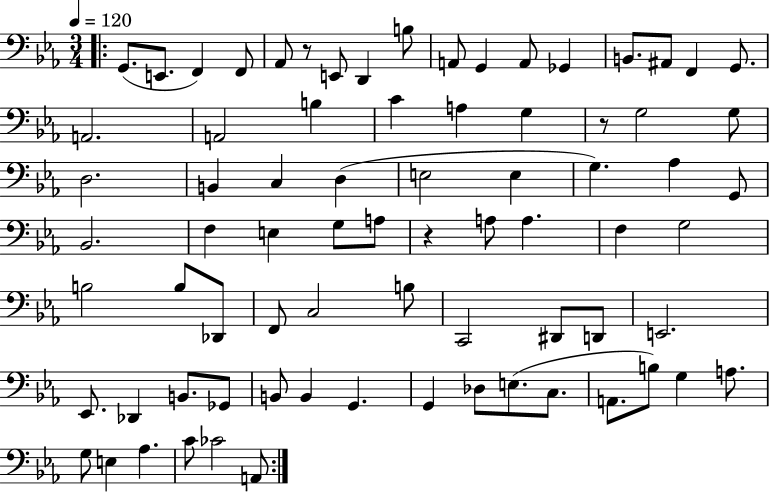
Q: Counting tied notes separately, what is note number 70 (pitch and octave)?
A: Ab3